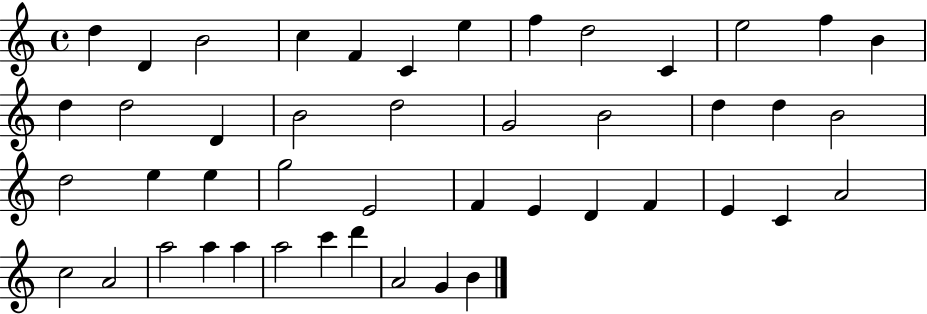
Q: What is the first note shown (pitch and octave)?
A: D5